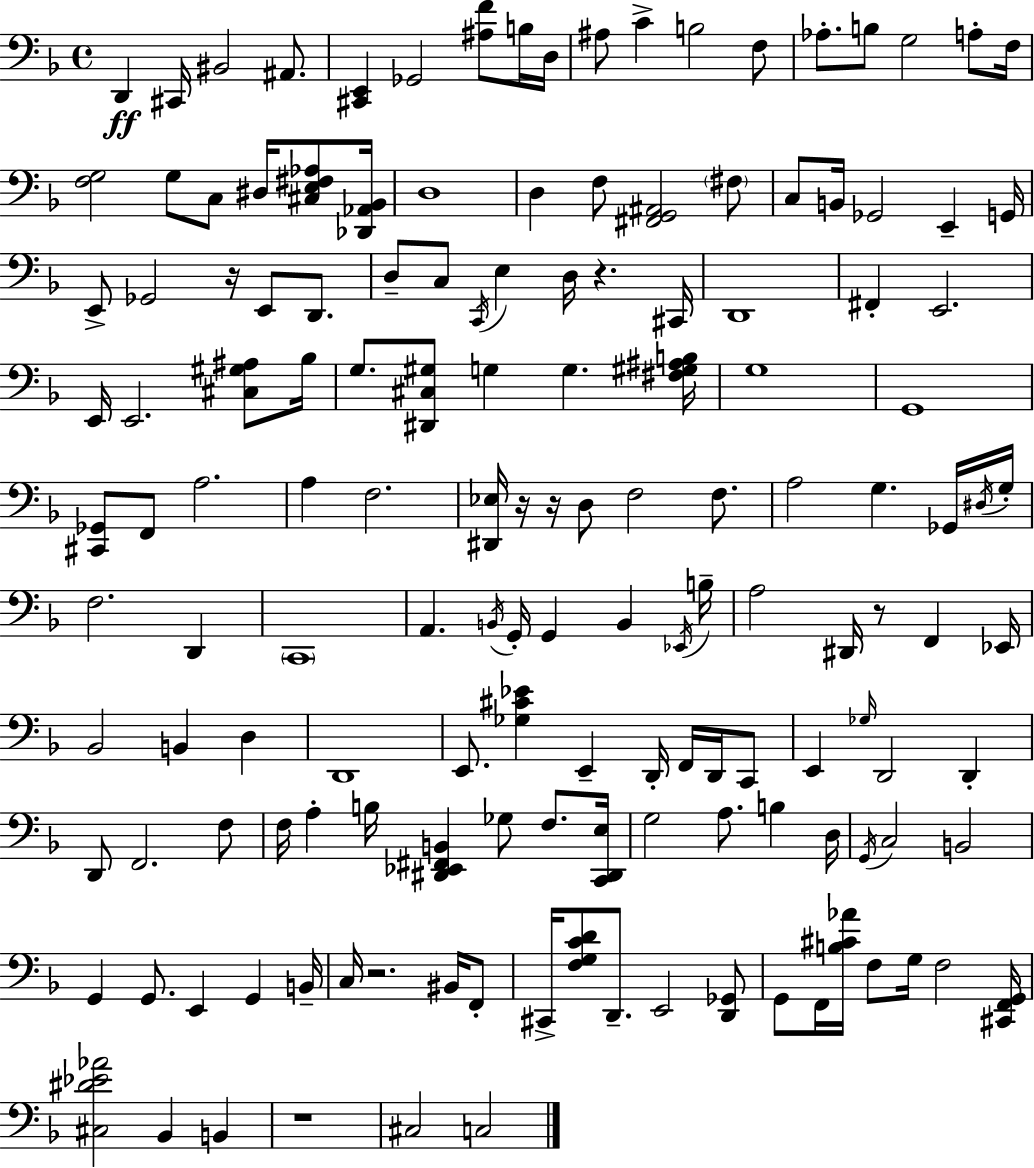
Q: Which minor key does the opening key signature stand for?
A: D minor